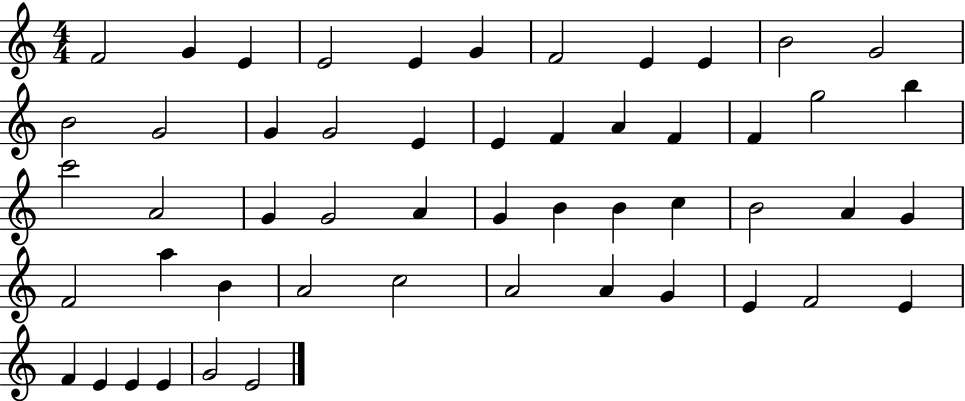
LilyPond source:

{
  \clef treble
  \numericTimeSignature
  \time 4/4
  \key c \major
  f'2 g'4 e'4 | e'2 e'4 g'4 | f'2 e'4 e'4 | b'2 g'2 | \break b'2 g'2 | g'4 g'2 e'4 | e'4 f'4 a'4 f'4 | f'4 g''2 b''4 | \break c'''2 a'2 | g'4 g'2 a'4 | g'4 b'4 b'4 c''4 | b'2 a'4 g'4 | \break f'2 a''4 b'4 | a'2 c''2 | a'2 a'4 g'4 | e'4 f'2 e'4 | \break f'4 e'4 e'4 e'4 | g'2 e'2 | \bar "|."
}